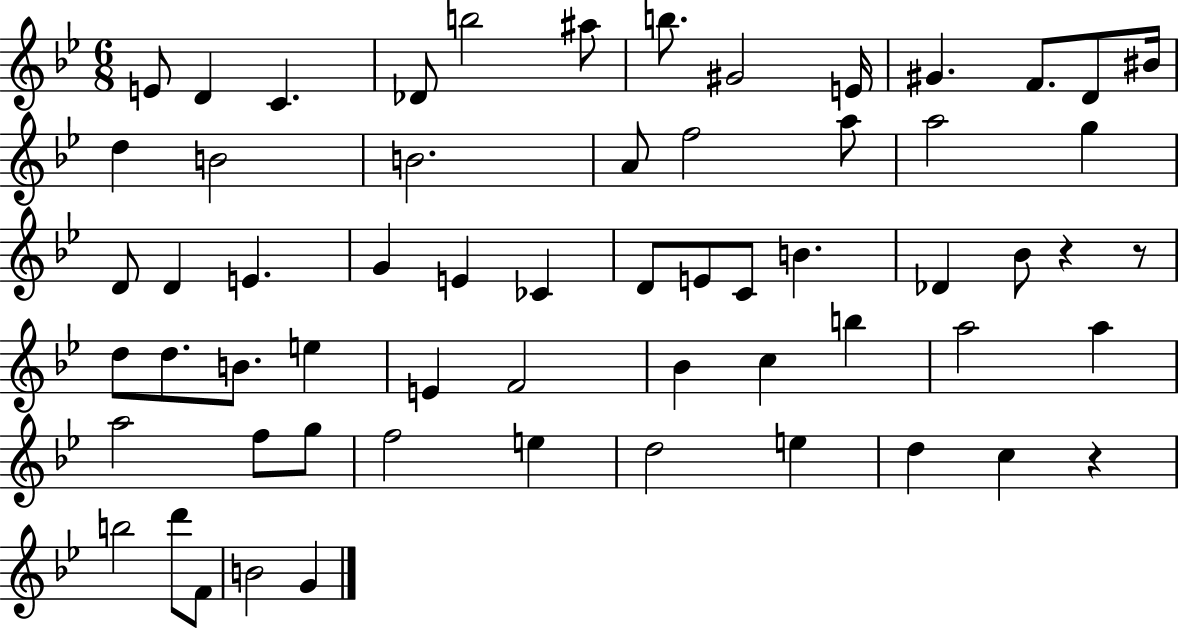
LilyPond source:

{
  \clef treble
  \numericTimeSignature
  \time 6/8
  \key bes \major
  e'8 d'4 c'4. | des'8 b''2 ais''8 | b''8. gis'2 e'16 | gis'4. f'8. d'8 bis'16 | \break d''4 b'2 | b'2. | a'8 f''2 a''8 | a''2 g''4 | \break d'8 d'4 e'4. | g'4 e'4 ces'4 | d'8 e'8 c'8 b'4. | des'4 bes'8 r4 r8 | \break d''8 d''8. b'8. e''4 | e'4 f'2 | bes'4 c''4 b''4 | a''2 a''4 | \break a''2 f''8 g''8 | f''2 e''4 | d''2 e''4 | d''4 c''4 r4 | \break b''2 d'''8 f'8 | b'2 g'4 | \bar "|."
}